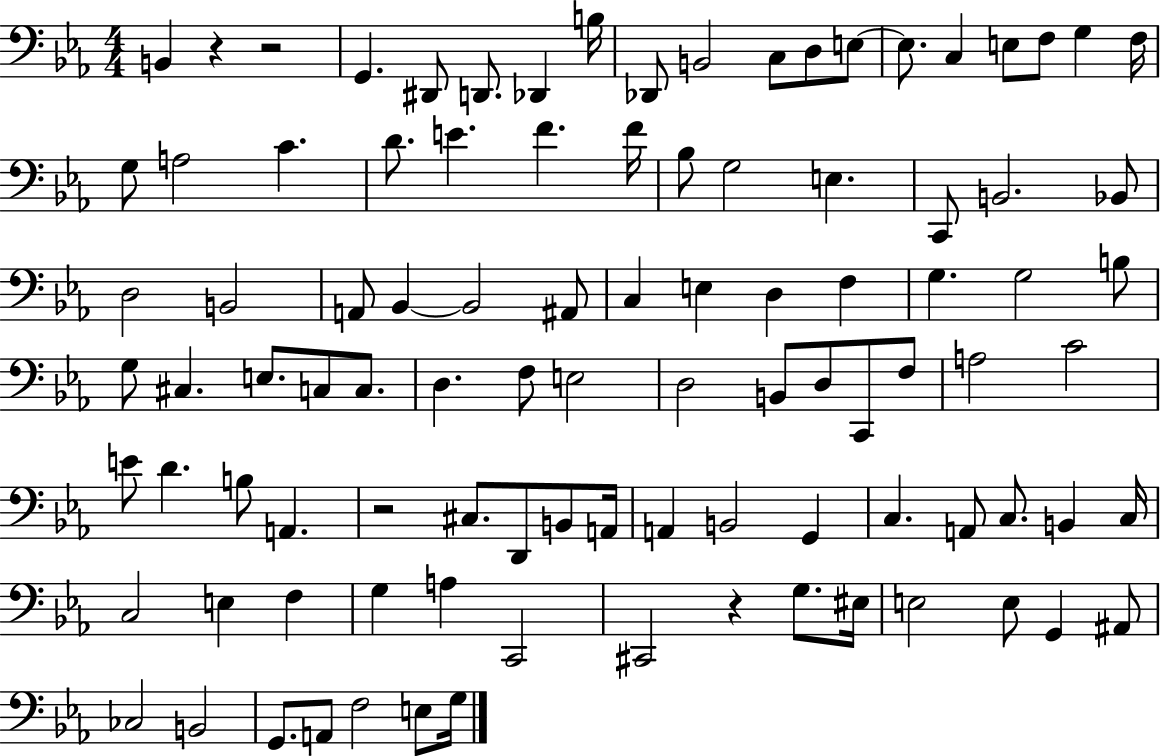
B2/q R/q R/h G2/q. D#2/e D2/e. Db2/q B3/s Db2/e B2/h C3/e D3/e E3/e E3/e. C3/q E3/e F3/e G3/q F3/s G3/e A3/h C4/q. D4/e. E4/q. F4/q. F4/s Bb3/e G3/h E3/q. C2/e B2/h. Bb2/e D3/h B2/h A2/e Bb2/q Bb2/h A#2/e C3/q E3/q D3/q F3/q G3/q. G3/h B3/e G3/e C#3/q. E3/e. C3/e C3/e. D3/q. F3/e E3/h D3/h B2/e D3/e C2/e F3/e A3/h C4/h E4/e D4/q. B3/e A2/q. R/h C#3/e. D2/e B2/e A2/s A2/q B2/h G2/q C3/q. A2/e C3/e. B2/q C3/s C3/h E3/q F3/q G3/q A3/q C2/h C#2/h R/q G3/e. E#3/s E3/h E3/e G2/q A#2/e Cb3/h B2/h G2/e. A2/e F3/h E3/e G3/s